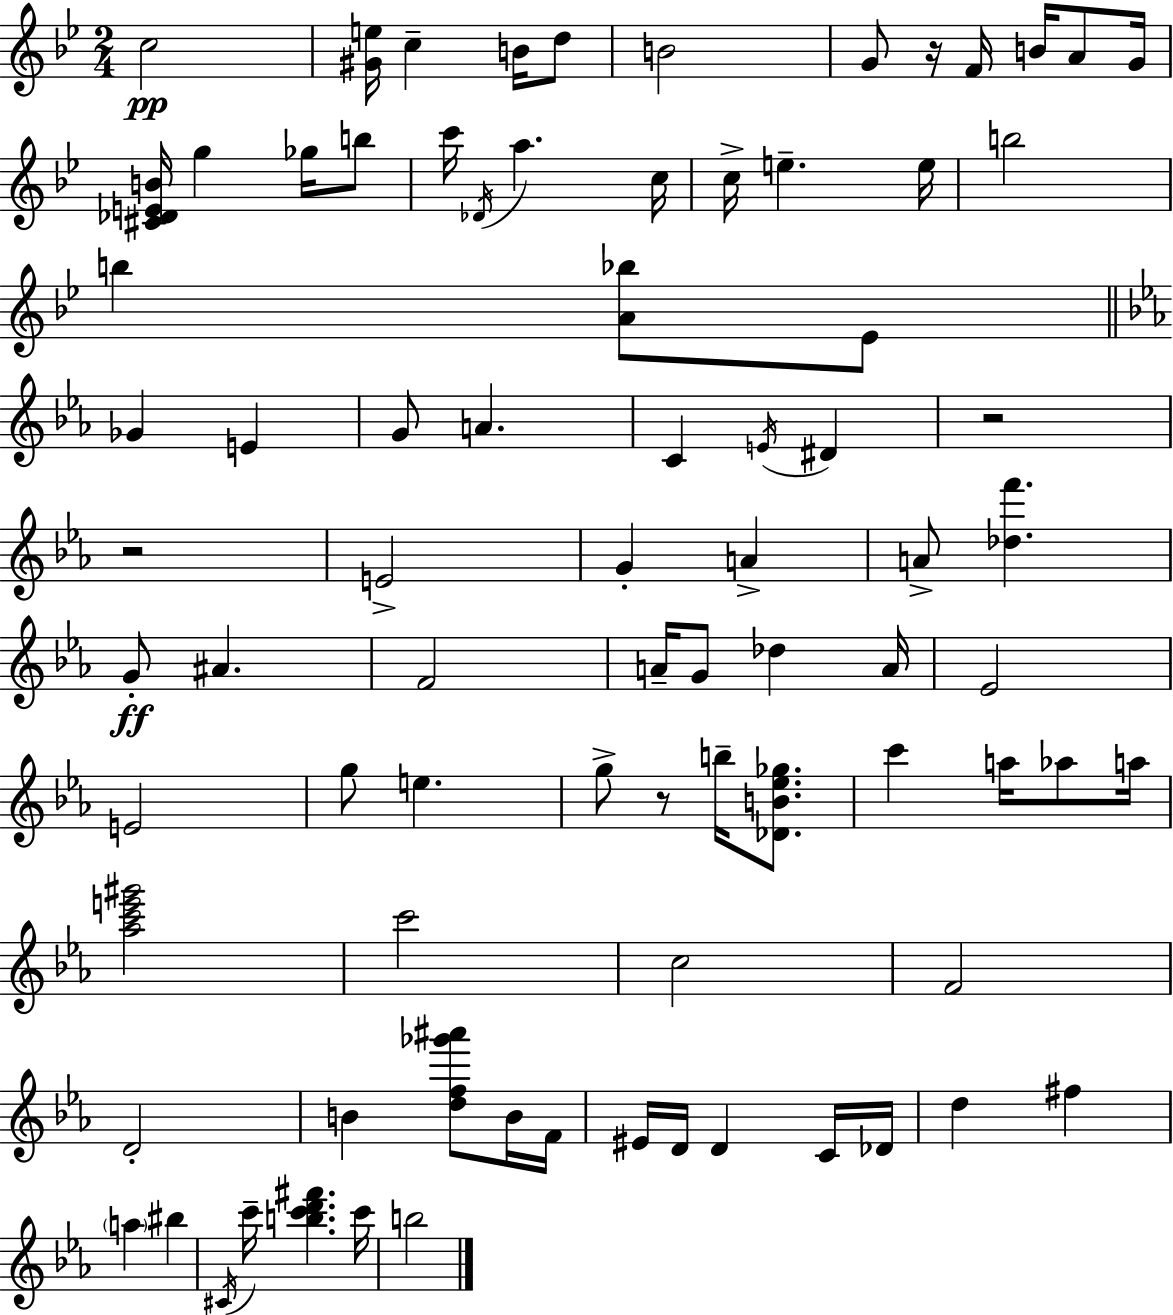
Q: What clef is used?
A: treble